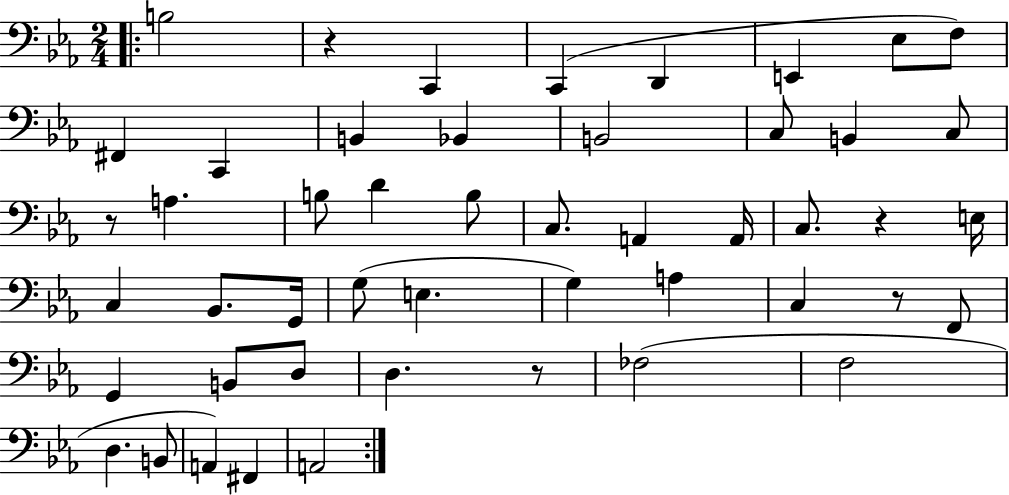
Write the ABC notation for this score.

X:1
T:
M:2/4
L:1/8
K:Eb clef=bass
|: =B,4 | z2 C,,2 | (C,,2 D,,2 | =E,,2 _E, F,) |
^F,,2 C,,2 | =B,,2 _B,,2 | =B,,4 | C, =B,,2 C, |
z =A,3 | =B, D2 =B, | C,3/2 =A,,2 =A,,/2 | C,3/2 z2 =E,/2 |
C,2 B,,3/2 G,,/2 | (G, =E,3 | G,2) =A,2 | C,2 z F,, |
G,,2 =B,, D, | D,3 z | (_F,4 | F,4 |
D,3 =B,, | =A,,2) ^F,,2 | =A,,4 :|